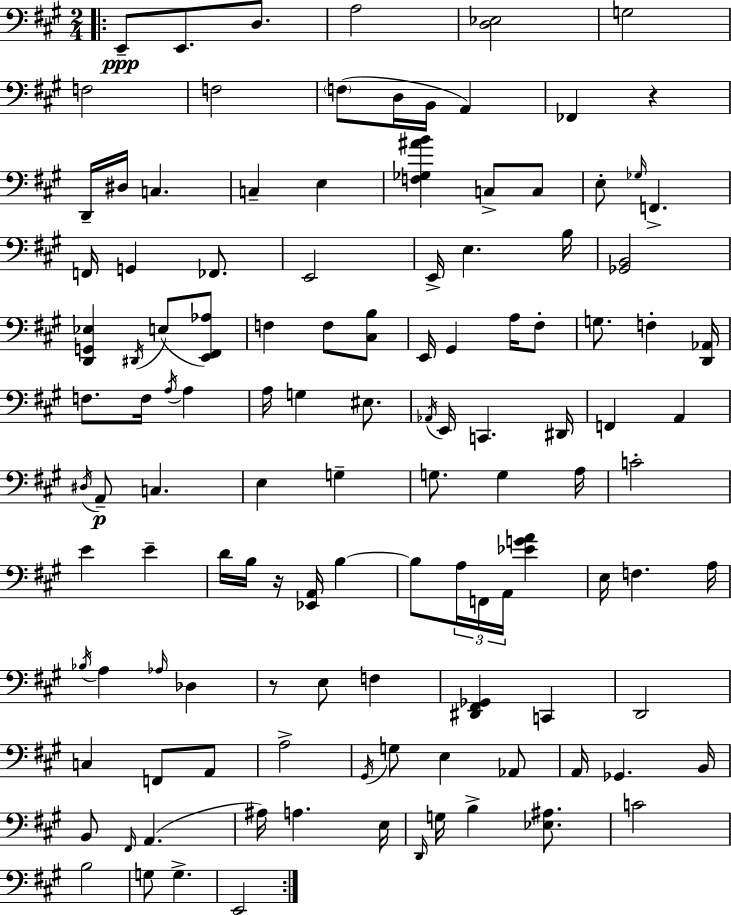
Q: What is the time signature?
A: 2/4